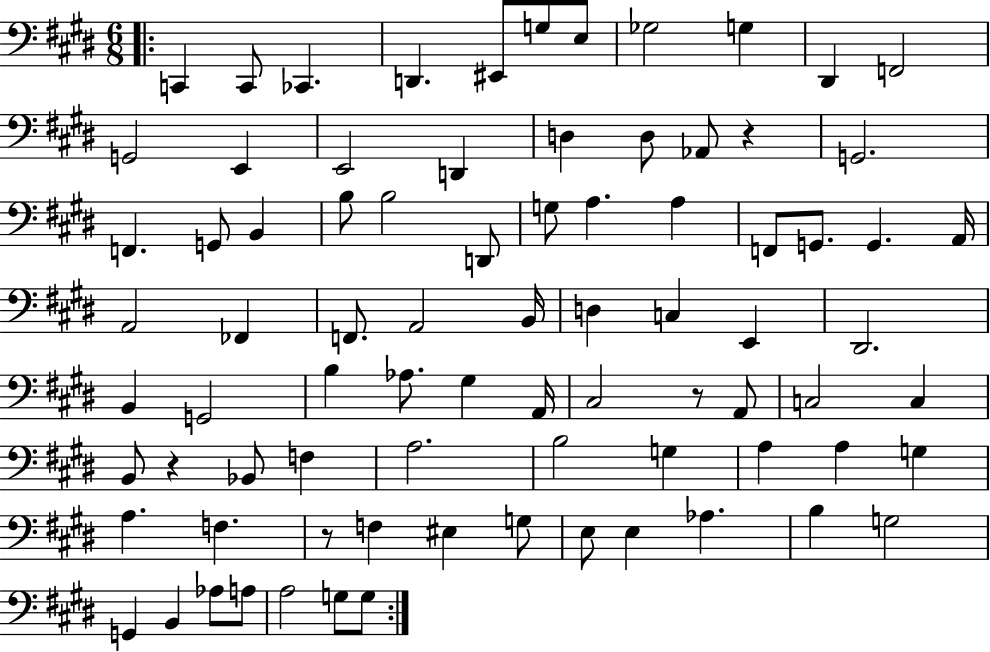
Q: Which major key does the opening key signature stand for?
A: E major